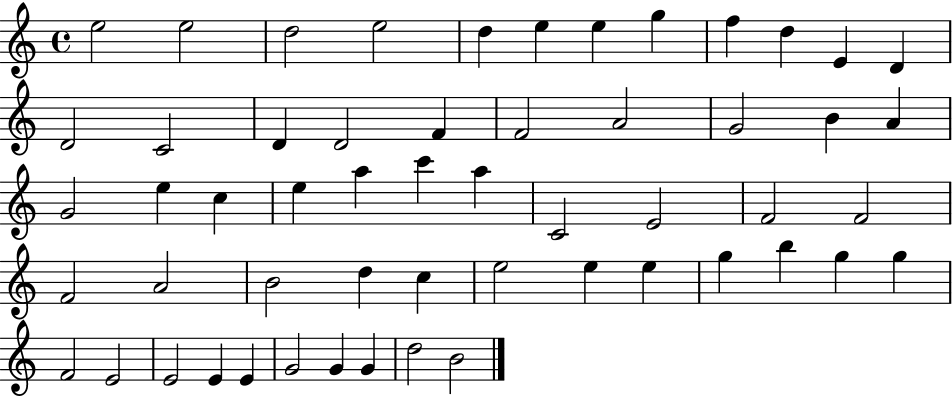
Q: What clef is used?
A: treble